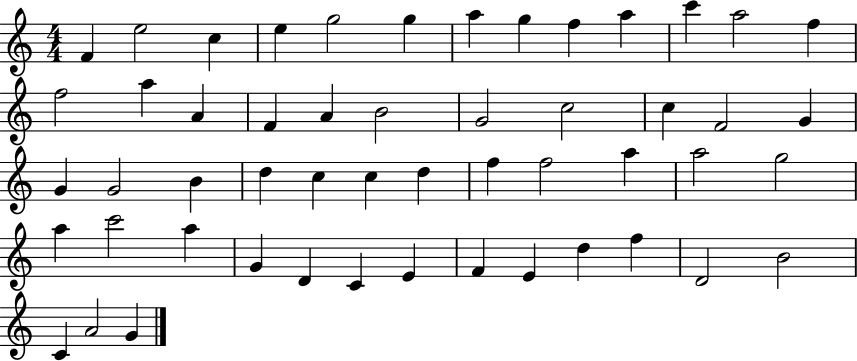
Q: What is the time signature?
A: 4/4